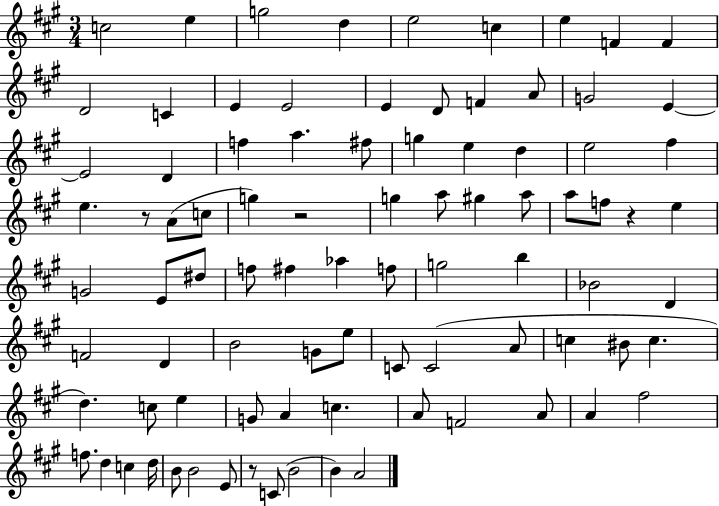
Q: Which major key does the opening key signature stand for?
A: A major